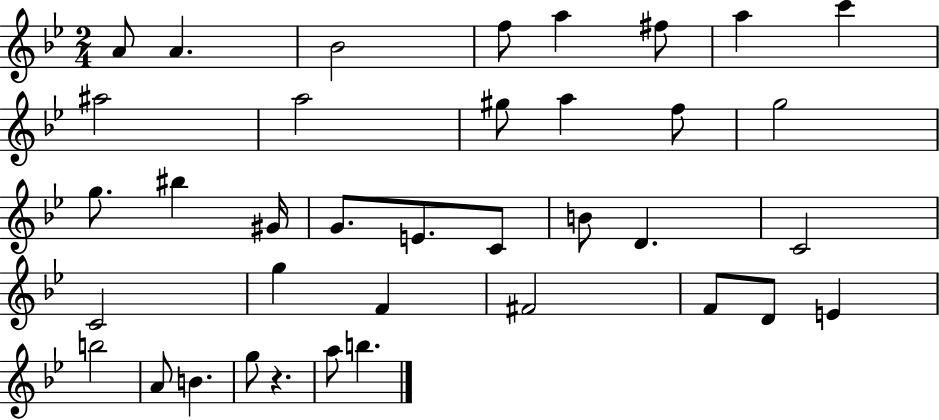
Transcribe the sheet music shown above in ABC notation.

X:1
T:
M:2/4
L:1/8
K:Bb
A A3 | B4 | f a2 ^f | a2 c'2 |
^a4 | a4 | ^g a2 f | g4 |
g3/2 ^b2 ^G/2 | G3/2 =E3/2 C | =B D3 | C4 |
C4 | g2 F2 | ^F4 | F D =E2 |
=b4 | A =B3 | g z3 | a =b3 |]